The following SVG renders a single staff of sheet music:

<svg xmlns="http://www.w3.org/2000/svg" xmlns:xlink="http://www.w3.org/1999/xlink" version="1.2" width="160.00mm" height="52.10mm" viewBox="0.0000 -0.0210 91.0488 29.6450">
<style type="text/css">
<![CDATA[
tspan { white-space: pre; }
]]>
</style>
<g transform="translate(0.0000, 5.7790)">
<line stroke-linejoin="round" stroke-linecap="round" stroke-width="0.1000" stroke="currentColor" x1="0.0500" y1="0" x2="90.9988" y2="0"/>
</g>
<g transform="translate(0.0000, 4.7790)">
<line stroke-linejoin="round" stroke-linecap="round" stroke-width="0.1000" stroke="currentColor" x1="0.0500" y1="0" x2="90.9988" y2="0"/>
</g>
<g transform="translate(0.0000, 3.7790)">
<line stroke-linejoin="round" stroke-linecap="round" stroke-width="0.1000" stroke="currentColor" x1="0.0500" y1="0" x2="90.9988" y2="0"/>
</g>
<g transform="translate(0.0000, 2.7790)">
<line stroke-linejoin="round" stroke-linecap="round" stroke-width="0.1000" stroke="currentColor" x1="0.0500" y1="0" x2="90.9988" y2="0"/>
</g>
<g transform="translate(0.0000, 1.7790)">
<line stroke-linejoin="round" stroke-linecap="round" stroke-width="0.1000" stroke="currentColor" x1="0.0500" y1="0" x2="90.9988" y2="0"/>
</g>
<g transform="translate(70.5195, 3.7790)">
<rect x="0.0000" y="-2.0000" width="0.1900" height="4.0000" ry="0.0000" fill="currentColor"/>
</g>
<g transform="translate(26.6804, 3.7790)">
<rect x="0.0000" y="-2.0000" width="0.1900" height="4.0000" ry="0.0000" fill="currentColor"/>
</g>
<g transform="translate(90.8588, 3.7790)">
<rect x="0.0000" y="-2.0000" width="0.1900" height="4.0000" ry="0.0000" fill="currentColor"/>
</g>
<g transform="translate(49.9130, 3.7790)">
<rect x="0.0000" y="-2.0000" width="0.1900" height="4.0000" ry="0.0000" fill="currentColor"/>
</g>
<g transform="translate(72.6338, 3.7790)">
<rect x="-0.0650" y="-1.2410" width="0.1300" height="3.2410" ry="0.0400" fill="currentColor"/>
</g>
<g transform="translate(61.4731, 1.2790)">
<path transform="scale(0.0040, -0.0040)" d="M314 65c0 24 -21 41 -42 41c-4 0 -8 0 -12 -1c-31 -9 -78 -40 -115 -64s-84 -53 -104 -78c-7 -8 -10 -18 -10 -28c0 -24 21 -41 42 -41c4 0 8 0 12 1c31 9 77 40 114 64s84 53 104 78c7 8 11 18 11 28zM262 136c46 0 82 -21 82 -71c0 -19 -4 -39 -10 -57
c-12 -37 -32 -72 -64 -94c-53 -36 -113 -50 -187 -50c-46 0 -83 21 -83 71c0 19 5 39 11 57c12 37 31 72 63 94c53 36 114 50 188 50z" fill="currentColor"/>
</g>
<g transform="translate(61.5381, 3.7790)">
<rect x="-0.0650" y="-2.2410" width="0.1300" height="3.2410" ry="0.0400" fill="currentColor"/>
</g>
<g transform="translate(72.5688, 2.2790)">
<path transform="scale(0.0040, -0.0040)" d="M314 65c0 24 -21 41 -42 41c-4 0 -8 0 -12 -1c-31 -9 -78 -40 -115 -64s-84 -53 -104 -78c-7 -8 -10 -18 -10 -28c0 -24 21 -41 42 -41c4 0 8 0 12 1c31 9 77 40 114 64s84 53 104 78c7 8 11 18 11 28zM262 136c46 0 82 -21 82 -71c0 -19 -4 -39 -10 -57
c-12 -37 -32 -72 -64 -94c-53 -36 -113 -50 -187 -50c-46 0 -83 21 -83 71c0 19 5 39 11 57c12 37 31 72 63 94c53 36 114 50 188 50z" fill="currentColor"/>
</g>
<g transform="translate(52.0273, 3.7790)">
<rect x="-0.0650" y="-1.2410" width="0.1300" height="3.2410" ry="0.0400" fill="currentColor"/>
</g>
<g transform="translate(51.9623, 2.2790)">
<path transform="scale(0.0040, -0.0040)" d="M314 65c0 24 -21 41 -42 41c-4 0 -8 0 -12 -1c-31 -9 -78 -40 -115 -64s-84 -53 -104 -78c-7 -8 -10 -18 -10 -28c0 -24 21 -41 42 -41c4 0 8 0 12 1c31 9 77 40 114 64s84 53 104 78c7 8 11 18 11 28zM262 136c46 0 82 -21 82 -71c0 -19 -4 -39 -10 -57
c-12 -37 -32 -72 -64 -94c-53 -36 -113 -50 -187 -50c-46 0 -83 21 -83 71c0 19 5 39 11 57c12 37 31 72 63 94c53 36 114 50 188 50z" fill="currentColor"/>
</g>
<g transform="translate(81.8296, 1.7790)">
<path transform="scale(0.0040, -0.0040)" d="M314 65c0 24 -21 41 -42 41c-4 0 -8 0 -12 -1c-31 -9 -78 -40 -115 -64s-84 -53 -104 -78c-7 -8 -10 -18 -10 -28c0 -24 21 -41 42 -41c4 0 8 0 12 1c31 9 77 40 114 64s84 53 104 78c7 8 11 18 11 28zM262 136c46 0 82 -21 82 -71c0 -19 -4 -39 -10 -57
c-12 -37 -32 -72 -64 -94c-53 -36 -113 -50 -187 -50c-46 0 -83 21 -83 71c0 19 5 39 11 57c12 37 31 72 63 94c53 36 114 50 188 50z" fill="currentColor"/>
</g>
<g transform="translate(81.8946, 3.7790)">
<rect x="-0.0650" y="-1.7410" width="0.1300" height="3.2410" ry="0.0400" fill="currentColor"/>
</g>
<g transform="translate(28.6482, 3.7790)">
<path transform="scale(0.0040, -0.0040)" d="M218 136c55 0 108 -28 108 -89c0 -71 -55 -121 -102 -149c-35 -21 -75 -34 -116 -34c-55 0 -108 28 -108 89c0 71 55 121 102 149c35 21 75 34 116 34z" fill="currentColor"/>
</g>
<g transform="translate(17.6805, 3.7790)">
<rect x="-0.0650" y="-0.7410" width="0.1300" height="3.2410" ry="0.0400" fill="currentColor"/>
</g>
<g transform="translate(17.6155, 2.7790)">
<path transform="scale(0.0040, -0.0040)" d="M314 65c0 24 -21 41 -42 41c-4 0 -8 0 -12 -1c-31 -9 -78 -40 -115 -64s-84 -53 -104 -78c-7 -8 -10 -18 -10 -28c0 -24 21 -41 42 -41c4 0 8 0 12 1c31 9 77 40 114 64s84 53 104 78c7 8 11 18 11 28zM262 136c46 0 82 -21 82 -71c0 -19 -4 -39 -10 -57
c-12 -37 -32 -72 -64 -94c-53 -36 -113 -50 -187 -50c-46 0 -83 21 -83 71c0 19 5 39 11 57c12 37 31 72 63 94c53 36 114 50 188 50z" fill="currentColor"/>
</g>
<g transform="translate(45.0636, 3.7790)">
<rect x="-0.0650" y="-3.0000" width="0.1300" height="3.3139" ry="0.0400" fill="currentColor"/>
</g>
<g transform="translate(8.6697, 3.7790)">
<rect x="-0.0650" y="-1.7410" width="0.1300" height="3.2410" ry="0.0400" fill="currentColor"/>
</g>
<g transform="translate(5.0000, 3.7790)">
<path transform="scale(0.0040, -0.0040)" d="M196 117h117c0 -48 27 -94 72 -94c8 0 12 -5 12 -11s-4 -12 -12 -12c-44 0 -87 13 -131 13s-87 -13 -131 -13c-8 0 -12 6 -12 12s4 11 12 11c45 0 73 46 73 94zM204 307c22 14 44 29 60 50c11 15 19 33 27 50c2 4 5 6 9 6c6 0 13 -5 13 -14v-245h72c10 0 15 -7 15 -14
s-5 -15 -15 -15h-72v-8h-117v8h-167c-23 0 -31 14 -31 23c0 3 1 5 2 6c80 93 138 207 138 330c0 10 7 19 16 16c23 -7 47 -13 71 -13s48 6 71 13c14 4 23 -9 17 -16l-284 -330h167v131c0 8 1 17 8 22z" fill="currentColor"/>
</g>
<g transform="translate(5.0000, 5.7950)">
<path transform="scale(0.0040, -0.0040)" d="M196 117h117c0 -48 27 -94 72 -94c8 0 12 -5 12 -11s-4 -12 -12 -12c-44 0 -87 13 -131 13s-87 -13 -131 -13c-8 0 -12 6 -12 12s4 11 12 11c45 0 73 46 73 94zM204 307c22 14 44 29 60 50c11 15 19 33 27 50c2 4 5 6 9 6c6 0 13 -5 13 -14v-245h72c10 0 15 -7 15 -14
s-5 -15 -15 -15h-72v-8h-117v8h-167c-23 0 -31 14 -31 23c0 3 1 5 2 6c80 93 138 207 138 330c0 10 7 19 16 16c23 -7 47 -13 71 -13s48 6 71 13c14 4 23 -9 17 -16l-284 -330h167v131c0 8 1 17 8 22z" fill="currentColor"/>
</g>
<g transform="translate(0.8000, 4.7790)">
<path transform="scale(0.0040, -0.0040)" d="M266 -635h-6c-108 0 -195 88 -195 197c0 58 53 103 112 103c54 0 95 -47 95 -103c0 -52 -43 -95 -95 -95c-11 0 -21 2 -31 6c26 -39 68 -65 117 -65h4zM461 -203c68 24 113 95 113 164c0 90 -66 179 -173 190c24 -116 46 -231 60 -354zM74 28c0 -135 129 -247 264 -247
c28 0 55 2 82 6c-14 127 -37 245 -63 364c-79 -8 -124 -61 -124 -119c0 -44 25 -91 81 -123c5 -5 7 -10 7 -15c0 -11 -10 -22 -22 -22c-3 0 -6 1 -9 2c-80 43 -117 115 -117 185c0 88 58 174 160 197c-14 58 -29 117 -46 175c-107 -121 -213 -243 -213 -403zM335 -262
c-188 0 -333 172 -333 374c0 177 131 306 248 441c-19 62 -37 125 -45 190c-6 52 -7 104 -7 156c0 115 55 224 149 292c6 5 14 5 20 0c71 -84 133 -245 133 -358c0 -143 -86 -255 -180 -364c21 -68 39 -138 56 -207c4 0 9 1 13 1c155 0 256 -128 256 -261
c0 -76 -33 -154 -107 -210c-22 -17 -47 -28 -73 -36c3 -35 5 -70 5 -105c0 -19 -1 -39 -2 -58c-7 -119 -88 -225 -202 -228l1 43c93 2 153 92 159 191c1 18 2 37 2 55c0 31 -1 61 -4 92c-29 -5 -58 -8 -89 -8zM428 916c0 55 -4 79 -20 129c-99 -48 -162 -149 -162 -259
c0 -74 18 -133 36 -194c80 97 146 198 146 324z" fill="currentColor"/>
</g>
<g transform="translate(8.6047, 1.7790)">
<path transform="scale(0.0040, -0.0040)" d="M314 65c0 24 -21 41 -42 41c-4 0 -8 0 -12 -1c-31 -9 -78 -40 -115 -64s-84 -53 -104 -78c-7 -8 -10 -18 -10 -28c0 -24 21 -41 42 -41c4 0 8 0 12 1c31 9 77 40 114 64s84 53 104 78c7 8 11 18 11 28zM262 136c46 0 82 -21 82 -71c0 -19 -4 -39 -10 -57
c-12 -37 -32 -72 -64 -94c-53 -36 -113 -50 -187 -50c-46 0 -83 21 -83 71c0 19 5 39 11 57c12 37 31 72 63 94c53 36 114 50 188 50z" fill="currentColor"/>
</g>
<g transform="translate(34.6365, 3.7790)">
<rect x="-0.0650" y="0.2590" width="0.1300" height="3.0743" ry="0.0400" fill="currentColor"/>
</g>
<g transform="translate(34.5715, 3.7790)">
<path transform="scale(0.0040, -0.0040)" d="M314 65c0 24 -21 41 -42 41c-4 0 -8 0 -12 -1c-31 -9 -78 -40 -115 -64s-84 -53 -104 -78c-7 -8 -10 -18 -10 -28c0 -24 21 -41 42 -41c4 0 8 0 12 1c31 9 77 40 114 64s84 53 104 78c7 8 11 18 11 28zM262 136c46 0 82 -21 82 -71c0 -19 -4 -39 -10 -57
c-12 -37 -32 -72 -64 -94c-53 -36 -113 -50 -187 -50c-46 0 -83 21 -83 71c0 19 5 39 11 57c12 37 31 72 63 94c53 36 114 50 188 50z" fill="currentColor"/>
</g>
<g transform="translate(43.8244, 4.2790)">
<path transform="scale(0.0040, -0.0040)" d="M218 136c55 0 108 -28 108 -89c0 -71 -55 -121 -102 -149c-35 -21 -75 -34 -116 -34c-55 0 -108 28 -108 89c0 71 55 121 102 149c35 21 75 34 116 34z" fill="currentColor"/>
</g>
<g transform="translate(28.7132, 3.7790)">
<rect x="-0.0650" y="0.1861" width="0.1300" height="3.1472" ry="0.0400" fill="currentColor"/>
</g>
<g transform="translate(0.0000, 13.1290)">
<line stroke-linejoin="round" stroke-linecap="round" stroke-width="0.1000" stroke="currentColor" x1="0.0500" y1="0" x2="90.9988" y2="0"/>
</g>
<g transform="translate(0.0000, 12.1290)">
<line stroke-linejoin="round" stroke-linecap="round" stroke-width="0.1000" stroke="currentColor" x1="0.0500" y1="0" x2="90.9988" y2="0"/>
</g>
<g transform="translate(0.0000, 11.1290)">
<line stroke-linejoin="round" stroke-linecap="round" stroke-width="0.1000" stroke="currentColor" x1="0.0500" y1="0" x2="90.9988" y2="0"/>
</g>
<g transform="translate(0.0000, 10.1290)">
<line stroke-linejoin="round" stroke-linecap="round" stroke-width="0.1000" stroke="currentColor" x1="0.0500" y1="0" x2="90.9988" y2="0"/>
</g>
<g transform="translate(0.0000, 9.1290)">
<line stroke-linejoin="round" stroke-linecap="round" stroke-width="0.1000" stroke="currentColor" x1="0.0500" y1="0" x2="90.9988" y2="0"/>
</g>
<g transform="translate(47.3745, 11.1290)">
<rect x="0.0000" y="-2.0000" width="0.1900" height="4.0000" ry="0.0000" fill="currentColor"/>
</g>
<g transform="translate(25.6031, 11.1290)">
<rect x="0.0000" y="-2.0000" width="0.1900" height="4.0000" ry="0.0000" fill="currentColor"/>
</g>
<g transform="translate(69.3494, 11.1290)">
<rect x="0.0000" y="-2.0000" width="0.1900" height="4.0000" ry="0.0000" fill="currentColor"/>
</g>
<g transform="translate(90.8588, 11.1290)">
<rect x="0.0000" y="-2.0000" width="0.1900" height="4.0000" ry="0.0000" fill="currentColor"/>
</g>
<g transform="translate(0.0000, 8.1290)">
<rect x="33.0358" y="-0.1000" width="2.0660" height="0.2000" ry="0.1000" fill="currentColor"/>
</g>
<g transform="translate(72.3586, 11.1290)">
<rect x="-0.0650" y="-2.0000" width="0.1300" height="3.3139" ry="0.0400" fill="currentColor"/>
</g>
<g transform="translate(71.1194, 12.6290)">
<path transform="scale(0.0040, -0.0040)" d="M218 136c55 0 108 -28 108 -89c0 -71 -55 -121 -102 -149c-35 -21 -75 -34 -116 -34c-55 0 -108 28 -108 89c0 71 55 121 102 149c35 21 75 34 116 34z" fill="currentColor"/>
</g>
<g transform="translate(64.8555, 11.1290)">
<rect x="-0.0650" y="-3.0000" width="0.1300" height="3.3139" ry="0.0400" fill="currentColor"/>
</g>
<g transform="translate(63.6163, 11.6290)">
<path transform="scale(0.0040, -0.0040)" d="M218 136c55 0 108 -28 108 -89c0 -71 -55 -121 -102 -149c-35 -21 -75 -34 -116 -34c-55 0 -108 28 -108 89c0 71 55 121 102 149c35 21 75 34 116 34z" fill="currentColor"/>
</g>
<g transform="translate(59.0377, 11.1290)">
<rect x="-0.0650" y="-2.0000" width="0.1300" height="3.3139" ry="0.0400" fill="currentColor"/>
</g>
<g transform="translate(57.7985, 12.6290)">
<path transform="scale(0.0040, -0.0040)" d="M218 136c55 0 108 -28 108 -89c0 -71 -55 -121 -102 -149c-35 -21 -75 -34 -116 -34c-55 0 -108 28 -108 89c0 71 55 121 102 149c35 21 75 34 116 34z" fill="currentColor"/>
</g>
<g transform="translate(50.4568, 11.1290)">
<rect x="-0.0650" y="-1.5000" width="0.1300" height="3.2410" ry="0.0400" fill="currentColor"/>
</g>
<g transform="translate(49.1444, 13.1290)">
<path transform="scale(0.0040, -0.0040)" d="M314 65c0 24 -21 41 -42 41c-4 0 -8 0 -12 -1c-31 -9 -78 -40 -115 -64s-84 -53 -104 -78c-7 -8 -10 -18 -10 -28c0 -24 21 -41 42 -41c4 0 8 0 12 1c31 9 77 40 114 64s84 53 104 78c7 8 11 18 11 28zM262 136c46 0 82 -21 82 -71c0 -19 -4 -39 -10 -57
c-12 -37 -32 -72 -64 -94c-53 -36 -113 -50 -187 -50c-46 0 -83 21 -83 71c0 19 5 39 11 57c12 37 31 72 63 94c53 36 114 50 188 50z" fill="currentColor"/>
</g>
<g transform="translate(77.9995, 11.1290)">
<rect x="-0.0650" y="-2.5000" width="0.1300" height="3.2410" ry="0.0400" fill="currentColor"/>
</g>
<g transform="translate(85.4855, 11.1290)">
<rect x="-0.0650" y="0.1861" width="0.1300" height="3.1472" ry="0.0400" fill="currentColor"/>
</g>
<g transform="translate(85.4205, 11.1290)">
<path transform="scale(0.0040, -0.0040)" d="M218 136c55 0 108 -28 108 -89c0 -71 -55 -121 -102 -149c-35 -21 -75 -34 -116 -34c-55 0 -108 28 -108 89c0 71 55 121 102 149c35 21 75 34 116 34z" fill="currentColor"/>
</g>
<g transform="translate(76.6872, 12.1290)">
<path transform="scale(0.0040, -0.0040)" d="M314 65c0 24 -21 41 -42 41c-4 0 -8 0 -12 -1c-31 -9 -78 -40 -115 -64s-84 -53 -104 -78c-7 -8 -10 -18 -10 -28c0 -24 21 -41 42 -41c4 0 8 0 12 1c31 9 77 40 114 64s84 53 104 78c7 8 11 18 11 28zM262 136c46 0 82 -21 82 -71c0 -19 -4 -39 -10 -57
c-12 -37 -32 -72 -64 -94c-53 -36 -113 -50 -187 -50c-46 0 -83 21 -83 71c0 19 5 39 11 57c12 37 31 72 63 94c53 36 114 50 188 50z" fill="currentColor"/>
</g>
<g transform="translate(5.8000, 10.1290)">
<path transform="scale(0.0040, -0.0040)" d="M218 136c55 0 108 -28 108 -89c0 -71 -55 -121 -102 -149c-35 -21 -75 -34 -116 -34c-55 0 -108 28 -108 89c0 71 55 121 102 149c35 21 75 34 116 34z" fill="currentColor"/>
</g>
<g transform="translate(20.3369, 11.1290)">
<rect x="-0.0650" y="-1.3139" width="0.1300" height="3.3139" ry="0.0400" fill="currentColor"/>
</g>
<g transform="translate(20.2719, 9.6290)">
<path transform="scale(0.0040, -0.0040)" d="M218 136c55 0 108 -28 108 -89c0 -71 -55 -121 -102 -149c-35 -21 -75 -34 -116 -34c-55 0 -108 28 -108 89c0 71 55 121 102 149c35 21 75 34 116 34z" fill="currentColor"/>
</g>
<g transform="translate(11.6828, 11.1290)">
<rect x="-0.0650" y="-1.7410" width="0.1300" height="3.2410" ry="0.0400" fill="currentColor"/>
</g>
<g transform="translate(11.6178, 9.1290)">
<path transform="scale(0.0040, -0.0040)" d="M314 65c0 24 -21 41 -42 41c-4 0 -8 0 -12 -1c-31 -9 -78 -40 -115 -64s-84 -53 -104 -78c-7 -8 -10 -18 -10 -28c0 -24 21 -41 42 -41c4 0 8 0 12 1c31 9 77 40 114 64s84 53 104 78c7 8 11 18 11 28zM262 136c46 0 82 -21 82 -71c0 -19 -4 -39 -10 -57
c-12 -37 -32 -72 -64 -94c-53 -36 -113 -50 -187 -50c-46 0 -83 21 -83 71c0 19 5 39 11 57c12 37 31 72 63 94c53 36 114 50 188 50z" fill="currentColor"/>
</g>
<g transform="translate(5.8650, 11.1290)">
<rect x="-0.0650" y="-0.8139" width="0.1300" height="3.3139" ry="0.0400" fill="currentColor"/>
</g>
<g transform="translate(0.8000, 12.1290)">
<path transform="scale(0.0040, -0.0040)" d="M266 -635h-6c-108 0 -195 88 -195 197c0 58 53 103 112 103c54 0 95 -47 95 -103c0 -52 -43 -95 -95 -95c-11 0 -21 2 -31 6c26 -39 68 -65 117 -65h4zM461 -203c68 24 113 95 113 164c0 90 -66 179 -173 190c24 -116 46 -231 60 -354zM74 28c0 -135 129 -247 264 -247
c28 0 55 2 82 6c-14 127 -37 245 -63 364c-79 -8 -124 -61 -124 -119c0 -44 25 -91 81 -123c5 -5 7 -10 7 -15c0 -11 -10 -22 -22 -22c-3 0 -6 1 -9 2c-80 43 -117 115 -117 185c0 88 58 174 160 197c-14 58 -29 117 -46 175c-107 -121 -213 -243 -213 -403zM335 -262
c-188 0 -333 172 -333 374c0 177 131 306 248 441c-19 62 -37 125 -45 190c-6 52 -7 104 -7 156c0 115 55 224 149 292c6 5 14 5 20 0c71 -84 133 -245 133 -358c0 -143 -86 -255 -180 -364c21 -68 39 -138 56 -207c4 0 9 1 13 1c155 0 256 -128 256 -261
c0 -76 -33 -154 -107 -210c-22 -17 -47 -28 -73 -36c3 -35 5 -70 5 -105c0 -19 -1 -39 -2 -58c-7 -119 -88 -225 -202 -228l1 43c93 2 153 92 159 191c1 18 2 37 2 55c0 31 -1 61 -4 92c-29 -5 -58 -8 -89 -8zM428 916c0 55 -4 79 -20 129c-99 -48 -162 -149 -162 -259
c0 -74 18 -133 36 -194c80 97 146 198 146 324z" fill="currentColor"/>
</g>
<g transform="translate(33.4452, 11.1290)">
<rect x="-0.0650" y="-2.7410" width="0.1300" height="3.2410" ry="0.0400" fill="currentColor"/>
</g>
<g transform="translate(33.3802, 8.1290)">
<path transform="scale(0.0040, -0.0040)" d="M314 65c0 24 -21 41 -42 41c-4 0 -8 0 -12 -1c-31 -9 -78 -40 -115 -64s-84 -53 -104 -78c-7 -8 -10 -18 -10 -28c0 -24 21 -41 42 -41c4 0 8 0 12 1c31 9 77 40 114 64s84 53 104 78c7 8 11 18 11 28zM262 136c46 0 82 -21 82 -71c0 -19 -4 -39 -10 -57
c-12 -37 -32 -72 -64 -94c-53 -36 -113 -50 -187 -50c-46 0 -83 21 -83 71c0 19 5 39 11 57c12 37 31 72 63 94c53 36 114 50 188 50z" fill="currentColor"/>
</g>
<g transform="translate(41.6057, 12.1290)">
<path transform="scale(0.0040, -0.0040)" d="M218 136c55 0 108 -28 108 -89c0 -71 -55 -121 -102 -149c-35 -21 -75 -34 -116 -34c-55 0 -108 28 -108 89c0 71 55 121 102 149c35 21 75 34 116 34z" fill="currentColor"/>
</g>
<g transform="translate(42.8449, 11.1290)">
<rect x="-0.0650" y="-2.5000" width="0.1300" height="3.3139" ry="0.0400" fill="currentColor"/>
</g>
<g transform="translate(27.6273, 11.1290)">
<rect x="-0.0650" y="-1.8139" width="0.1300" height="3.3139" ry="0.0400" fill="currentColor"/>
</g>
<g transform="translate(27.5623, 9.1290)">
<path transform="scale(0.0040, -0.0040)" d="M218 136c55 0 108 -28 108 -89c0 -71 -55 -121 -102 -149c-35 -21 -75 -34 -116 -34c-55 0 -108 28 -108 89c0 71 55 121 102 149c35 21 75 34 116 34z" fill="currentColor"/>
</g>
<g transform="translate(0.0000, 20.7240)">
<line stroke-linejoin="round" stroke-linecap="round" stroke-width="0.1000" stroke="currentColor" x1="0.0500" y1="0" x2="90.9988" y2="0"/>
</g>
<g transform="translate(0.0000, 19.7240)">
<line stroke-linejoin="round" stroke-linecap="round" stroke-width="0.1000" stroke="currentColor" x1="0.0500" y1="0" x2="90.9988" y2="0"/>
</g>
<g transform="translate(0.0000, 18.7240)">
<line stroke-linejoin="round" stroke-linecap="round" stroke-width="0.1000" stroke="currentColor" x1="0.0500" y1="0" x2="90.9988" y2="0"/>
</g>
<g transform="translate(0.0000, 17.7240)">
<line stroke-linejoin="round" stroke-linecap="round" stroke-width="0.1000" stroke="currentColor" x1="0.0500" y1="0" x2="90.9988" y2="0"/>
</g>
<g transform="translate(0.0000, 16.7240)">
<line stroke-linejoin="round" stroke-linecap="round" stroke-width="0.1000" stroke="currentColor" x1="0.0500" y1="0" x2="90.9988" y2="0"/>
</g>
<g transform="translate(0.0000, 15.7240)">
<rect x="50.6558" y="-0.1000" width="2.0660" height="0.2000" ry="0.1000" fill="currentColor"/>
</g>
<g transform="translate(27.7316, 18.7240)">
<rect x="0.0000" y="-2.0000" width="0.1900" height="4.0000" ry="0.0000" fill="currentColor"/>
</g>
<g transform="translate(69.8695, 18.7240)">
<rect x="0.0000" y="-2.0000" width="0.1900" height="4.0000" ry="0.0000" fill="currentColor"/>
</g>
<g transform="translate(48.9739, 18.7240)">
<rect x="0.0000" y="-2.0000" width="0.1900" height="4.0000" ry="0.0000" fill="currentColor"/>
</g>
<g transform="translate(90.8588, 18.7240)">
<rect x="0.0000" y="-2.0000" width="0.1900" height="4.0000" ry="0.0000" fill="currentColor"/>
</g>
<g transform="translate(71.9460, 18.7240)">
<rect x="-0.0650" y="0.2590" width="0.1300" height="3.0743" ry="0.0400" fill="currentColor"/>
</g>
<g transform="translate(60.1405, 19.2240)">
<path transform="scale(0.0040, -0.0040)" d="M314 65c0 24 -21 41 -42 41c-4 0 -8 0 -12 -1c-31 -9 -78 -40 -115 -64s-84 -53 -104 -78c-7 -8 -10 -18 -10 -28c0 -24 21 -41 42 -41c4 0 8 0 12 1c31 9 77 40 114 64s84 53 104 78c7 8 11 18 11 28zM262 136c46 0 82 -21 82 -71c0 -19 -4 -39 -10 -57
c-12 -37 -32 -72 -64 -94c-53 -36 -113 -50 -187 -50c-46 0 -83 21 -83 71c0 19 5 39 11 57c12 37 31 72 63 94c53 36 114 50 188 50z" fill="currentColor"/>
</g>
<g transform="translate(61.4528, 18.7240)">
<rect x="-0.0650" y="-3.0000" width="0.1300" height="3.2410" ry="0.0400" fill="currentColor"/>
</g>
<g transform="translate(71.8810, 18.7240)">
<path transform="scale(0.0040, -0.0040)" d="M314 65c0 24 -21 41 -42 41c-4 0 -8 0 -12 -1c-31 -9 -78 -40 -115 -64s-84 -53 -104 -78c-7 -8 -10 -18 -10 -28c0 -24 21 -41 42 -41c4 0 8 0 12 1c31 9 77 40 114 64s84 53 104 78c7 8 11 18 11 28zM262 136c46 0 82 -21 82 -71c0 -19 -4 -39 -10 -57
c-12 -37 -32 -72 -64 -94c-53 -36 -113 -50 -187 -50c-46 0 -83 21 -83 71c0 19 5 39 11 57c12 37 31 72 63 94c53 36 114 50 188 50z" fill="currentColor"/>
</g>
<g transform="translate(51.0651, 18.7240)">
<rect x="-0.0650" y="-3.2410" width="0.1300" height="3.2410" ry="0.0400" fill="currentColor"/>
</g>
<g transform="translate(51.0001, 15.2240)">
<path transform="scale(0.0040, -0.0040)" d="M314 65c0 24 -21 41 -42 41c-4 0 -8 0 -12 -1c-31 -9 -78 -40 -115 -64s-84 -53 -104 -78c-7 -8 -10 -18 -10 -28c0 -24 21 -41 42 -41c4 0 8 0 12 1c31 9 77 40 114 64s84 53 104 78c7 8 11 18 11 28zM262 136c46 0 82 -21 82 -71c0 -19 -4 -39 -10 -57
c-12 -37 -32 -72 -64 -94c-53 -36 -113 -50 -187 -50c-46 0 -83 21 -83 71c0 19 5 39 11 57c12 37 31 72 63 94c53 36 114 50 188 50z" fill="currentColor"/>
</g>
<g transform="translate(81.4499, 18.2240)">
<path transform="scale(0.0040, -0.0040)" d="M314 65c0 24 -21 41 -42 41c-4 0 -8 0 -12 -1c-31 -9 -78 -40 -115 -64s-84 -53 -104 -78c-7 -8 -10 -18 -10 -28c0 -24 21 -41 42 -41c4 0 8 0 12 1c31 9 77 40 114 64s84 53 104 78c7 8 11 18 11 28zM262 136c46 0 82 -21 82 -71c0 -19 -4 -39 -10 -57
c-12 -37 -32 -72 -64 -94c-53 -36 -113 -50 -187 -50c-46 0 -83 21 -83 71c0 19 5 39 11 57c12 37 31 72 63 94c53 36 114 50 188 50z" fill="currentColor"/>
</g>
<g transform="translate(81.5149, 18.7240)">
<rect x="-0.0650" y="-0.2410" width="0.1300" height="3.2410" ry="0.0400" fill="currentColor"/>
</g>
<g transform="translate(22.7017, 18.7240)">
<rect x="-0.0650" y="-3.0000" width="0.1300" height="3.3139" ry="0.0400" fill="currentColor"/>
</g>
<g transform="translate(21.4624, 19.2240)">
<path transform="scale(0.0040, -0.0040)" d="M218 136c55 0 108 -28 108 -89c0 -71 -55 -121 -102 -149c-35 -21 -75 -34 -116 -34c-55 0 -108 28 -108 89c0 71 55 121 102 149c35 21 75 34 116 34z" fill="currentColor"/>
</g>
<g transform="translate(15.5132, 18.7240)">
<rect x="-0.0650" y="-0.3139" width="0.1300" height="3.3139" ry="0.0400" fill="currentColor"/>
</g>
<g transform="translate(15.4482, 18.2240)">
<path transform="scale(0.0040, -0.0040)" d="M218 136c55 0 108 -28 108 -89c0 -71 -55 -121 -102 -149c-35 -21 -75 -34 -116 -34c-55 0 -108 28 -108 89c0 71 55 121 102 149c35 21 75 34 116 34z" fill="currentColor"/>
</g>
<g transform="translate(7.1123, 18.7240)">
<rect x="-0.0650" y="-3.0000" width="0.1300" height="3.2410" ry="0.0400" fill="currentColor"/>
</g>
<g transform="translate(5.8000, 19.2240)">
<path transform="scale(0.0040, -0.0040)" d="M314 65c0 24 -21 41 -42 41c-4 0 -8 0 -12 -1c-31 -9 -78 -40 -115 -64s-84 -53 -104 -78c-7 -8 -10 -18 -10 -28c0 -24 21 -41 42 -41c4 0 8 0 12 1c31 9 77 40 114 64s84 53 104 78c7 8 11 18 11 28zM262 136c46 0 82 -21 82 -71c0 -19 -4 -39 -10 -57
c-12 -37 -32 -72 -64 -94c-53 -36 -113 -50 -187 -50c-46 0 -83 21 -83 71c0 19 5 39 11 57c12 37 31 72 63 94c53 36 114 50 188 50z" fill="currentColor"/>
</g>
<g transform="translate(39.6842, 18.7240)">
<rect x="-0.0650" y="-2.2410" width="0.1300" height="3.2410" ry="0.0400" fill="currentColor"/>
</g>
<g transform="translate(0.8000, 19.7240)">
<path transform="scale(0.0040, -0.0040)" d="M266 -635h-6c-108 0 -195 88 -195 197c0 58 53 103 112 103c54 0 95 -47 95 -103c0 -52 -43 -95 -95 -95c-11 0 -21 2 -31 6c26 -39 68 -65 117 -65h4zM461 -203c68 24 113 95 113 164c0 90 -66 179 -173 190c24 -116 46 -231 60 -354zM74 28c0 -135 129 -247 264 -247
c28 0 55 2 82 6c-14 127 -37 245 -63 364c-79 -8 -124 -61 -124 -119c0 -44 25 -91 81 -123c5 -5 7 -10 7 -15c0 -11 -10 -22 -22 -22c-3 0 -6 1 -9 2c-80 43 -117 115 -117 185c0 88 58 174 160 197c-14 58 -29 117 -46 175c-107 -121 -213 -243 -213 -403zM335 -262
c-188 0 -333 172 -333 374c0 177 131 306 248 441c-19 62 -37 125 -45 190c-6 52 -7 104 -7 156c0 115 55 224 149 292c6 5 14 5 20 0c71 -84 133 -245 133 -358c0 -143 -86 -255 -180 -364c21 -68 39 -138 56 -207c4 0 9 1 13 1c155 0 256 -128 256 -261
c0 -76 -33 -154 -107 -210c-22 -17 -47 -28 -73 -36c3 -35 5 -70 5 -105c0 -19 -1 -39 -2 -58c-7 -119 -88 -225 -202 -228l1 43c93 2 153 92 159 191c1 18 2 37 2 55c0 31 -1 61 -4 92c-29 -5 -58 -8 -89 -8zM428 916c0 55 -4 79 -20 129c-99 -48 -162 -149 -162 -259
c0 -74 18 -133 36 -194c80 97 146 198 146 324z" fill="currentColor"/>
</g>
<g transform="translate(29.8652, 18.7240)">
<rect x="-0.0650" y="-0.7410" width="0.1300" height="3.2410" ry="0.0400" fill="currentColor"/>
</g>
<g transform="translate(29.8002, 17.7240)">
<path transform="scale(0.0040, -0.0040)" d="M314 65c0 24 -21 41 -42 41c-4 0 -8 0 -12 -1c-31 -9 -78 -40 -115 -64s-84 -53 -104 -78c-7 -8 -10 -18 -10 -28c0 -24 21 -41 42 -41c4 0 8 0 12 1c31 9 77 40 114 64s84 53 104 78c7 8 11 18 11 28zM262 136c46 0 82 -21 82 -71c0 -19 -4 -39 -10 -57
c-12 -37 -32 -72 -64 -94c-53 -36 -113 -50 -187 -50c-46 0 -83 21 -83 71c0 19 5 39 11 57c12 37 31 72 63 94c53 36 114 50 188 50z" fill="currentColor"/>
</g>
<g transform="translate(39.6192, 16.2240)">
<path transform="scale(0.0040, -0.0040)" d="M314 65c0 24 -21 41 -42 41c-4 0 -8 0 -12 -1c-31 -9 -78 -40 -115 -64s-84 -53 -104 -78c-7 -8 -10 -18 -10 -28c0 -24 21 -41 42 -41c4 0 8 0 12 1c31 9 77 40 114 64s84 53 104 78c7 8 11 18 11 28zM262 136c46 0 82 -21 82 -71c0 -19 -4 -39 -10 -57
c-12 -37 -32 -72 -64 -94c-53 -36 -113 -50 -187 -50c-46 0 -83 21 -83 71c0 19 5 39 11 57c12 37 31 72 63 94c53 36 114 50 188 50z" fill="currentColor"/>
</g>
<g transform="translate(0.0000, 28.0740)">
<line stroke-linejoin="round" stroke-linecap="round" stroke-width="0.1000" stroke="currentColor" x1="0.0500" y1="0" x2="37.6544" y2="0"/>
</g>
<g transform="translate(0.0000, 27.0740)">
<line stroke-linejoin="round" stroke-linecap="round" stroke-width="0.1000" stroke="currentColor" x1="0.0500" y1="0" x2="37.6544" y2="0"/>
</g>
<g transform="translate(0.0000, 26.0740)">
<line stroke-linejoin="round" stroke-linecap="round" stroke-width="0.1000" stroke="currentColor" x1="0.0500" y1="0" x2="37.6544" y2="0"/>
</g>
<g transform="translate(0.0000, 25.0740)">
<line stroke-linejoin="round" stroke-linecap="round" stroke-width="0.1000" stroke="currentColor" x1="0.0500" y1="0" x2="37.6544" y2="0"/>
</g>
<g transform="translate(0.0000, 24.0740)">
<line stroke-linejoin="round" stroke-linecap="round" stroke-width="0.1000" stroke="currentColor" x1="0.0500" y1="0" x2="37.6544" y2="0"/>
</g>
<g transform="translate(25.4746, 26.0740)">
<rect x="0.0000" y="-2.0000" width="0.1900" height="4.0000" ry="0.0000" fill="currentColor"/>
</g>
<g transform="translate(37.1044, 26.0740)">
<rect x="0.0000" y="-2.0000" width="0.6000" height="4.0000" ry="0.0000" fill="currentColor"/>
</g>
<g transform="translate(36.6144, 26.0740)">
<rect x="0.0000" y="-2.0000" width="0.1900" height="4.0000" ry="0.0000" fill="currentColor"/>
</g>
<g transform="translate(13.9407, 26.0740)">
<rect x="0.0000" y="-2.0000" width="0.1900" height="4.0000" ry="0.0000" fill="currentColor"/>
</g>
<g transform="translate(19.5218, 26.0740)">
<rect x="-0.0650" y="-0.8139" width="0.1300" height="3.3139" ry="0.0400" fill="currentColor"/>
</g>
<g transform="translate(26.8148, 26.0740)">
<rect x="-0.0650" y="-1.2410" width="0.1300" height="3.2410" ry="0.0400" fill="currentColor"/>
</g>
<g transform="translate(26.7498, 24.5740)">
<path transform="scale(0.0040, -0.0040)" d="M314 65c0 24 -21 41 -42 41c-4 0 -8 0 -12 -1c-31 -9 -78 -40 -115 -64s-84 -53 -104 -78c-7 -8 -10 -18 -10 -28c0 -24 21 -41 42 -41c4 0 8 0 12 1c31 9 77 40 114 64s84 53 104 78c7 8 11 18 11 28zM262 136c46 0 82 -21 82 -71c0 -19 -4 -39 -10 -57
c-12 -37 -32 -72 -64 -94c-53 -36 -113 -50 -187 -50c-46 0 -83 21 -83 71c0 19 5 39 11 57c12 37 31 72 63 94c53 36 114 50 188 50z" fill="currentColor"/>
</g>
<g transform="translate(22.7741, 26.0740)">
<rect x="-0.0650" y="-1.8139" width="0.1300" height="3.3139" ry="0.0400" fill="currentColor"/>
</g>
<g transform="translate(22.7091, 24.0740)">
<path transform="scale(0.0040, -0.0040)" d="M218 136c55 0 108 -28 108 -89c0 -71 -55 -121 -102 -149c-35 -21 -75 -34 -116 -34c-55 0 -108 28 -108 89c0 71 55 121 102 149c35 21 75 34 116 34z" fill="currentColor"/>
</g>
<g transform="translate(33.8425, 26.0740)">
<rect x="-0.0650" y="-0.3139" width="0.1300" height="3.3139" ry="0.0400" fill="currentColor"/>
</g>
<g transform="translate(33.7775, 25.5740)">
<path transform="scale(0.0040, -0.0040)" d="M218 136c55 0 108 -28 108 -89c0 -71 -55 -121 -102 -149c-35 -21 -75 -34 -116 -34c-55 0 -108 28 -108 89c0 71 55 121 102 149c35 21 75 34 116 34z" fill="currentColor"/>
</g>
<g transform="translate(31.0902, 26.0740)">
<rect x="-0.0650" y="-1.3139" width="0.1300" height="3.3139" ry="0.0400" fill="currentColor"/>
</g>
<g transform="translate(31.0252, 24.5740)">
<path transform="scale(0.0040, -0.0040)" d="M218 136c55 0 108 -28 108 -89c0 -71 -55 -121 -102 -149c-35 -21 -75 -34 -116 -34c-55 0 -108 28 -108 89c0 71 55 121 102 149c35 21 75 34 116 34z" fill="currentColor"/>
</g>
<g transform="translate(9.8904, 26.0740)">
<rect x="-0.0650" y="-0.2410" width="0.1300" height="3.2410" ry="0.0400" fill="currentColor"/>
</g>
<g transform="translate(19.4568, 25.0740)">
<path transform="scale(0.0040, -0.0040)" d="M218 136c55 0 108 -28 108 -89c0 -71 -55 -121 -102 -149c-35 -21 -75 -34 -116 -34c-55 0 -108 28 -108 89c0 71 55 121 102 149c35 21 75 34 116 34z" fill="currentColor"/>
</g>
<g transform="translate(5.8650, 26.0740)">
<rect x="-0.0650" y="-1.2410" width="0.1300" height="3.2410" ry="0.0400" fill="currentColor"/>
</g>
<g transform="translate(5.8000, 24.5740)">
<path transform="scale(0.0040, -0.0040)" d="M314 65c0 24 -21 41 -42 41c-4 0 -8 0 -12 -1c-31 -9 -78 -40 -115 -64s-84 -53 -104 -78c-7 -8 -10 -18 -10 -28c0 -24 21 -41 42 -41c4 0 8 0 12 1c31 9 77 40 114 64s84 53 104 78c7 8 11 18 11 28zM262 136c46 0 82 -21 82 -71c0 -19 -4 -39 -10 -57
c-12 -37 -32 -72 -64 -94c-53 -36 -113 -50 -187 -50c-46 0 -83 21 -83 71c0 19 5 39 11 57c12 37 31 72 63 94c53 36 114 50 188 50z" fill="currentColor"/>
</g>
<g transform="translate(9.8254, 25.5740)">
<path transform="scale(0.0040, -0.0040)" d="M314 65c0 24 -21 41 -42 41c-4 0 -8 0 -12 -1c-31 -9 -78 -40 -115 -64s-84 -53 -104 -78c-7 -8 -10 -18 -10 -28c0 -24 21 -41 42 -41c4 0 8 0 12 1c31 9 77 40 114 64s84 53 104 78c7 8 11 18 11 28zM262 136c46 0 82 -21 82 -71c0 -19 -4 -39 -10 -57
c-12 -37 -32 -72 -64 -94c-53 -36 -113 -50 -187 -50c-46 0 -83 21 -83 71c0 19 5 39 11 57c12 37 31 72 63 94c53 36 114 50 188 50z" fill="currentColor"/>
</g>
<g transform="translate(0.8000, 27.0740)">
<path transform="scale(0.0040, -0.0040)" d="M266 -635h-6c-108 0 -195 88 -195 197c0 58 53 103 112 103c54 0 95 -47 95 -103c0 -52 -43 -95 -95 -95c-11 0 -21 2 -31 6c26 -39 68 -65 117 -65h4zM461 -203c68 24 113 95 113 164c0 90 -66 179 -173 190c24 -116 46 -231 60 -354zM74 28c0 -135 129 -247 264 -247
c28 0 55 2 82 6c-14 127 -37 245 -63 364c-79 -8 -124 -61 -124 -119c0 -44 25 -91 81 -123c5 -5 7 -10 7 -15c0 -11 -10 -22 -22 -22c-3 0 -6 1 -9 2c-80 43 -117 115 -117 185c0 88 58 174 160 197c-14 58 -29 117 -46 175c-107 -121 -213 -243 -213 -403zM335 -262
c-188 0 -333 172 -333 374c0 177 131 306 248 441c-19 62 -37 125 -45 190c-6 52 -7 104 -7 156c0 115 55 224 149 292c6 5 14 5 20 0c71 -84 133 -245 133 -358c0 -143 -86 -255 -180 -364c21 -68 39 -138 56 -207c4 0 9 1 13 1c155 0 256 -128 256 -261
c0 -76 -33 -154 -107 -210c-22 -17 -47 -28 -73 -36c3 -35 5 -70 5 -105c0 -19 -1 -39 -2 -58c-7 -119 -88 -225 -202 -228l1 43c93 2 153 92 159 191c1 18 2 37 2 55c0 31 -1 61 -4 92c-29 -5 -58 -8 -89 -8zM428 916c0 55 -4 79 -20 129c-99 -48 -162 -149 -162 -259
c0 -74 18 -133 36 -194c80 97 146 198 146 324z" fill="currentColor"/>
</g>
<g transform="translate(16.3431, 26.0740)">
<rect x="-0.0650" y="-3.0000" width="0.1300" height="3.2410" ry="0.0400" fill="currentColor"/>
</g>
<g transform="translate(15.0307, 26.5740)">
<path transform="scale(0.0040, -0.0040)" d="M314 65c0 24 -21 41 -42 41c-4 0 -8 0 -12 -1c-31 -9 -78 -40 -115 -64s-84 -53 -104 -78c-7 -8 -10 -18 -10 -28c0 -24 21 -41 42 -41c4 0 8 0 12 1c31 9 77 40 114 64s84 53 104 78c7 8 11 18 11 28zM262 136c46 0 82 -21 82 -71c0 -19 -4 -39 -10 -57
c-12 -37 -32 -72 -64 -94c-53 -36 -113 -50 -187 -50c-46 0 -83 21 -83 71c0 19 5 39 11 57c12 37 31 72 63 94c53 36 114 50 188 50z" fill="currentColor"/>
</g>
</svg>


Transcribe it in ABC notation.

X:1
T:
M:4/4
L:1/8
K:C
f4 d4 | B2 B4 A2 | e4 g4 | e4 f4 |
d2 f4 e2 | f2 a4 G2 | E4 F2 A2 | F2 G4 B2 |
A4 c2 A2 | d4 g4 | b4 A4 | B4 c4 |
e4 c4 | A4 d2 f2 | e4 e2 c2 |]